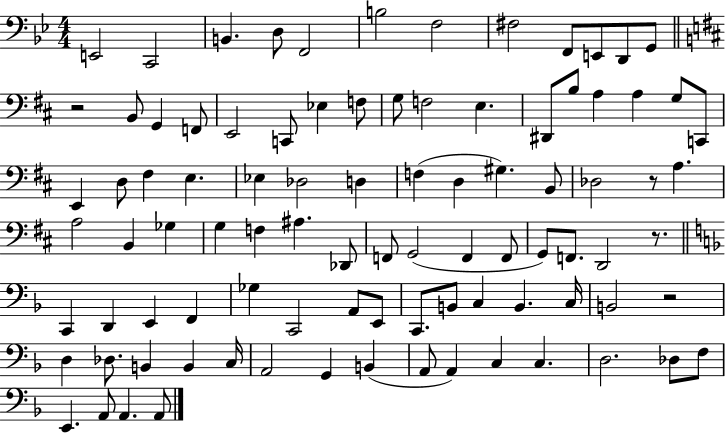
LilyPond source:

{
  \clef bass
  \numericTimeSignature
  \time 4/4
  \key bes \major
  e,2 c,2 | b,4. d8 f,2 | b2 f2 | fis2 f,8 e,8 d,8 g,8 | \break \bar "||" \break \key d \major r2 b,8 g,4 f,8 | e,2 c,8 ees4 f8 | g8 f2 e4. | dis,8 b8 a4 a4 g8 c,8 | \break e,4 d8 fis4 e4. | ees4 des2 d4 | f4( d4 gis4.) b,8 | des2 r8 a4. | \break a2 b,4 ges4 | g4 f4 ais4. des,8 | f,8 g,2( f,4 f,8 | g,8) f,8. d,2 r8. | \break \bar "||" \break \key d \minor c,4 d,4 e,4 f,4 | ges4 c,2 a,8 e,8 | c,8. b,8 c4 b,4. c16 | b,2 r2 | \break d4 des8. b,4 b,4 c16 | a,2 g,4 b,4( | a,8 a,4) c4 c4. | d2. des8 f8 | \break e,4. a,8 a,4. a,8 | \bar "|."
}